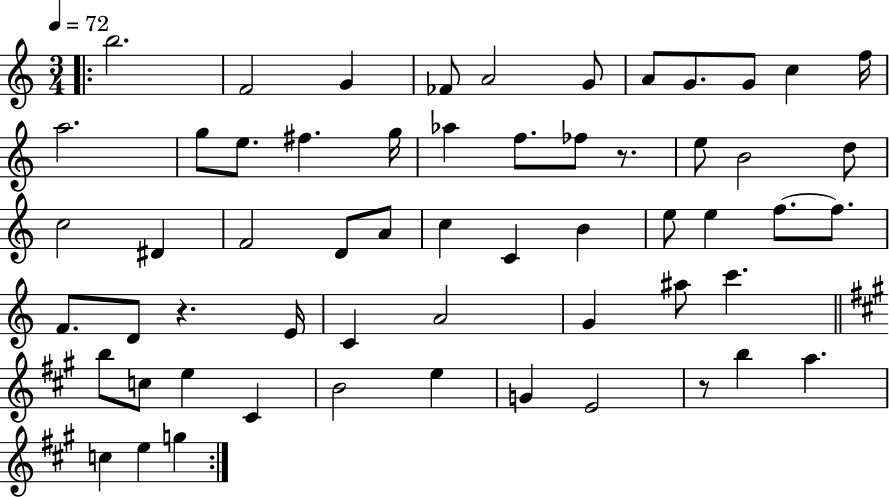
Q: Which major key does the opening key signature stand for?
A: C major